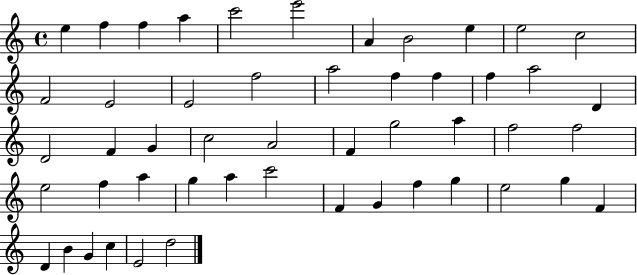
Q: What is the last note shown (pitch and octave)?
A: D5